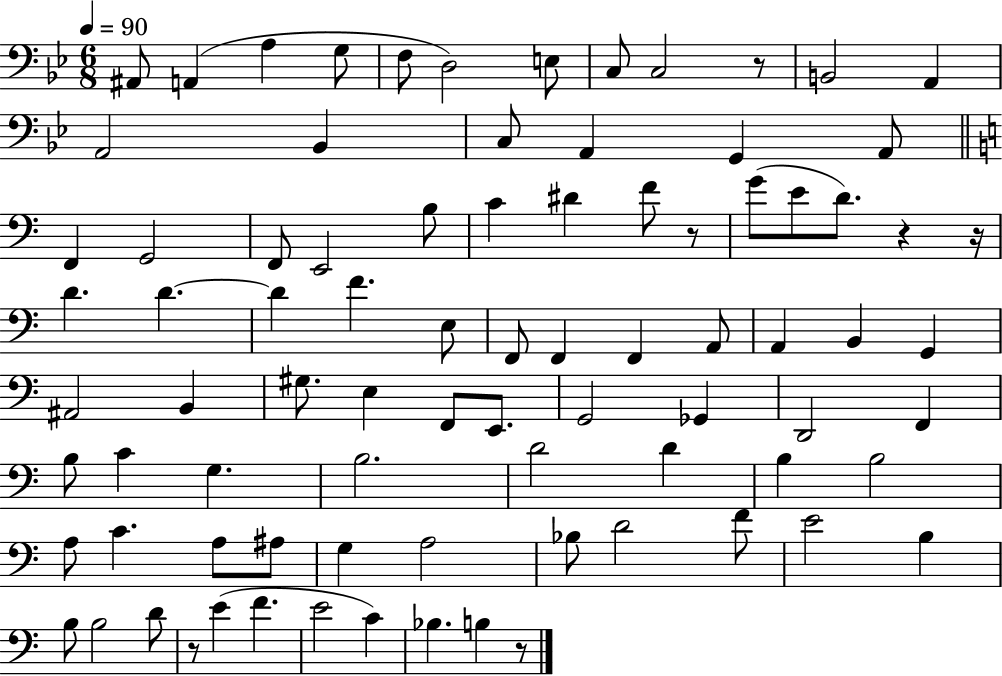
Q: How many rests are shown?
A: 6